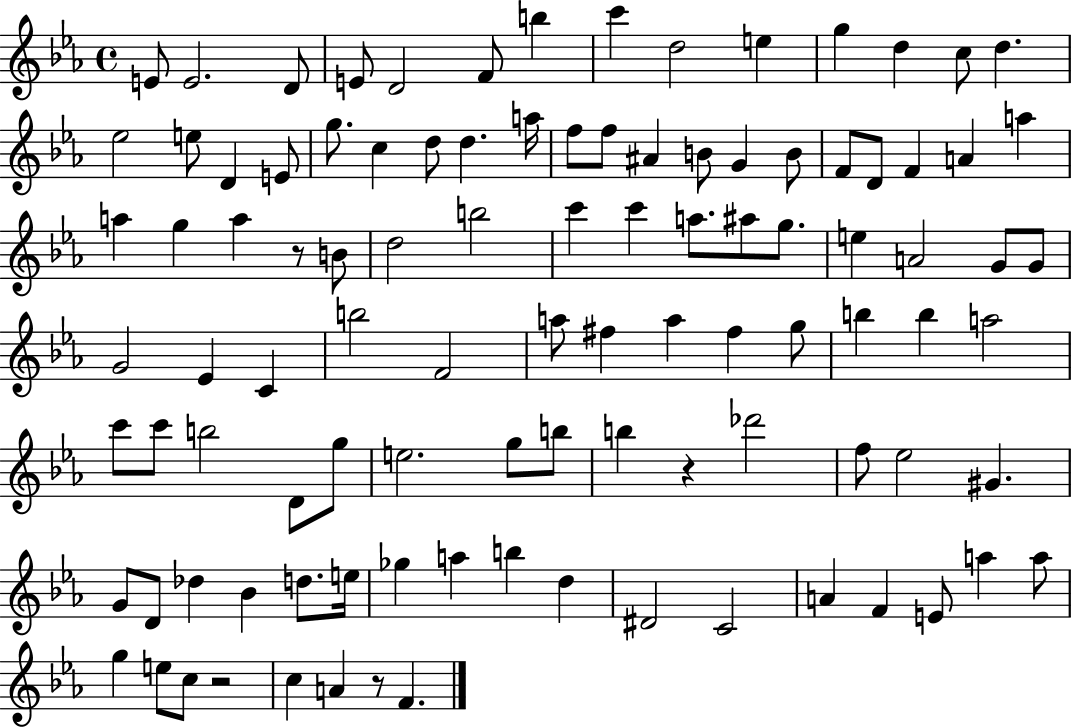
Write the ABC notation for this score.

X:1
T:
M:C
L:1/8
K:Eb
=E =E6 D | =E D4 F =b2 | c'2 d4 =e2 | g2 d2 c d3 |
e4 =e D2 =E | g3/2 c2 d d3 =a/2 | f f ^A2 =B G2 =B | F D F2 =A2 =a2 |
=a2 g2 =a2 z =B | d4 =b4 | c'2 c'2 =a3/2 ^a g3/2 | =e2 =A4 G G |
G4 E2 C2 | =b4 F4 | =a ^f2 =a2 ^f2 g | =b2 =b2 =a4 |
c' c' =b4 D g | =e6 g =b | =b2 z2 _d'4 | f e4 ^G3 |
G D _d2 B2 =d3/2 =e/2 | _g2 =a2 =b2 d2 | ^D4 C4 | =A2 F2 =E =a2 =a |
g2 =e c z4 | c2 =A2 z F3 |]